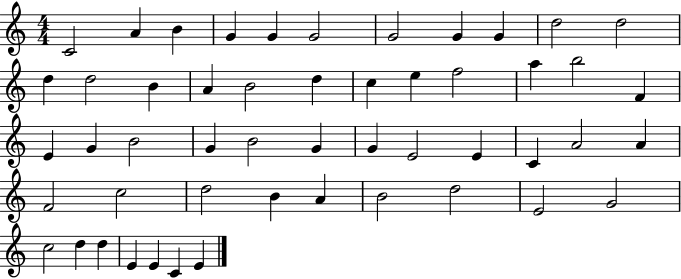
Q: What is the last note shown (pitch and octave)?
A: E4